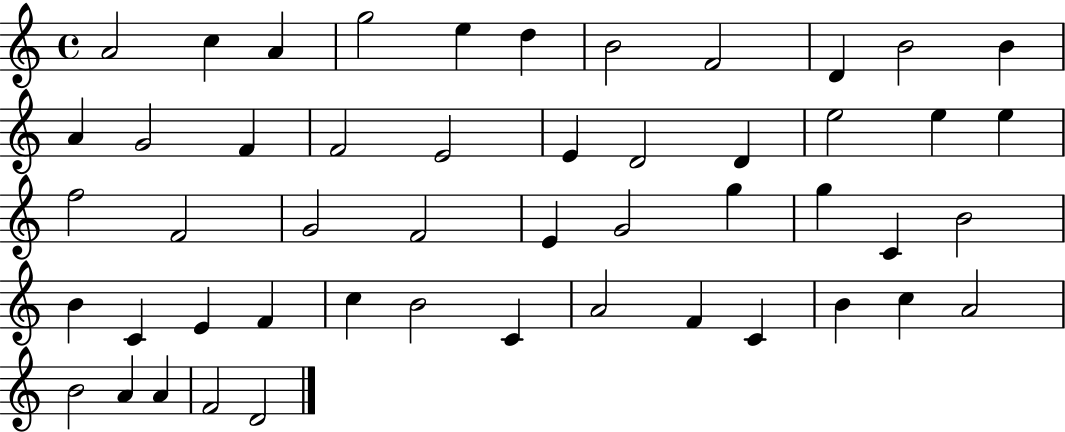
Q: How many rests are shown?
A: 0